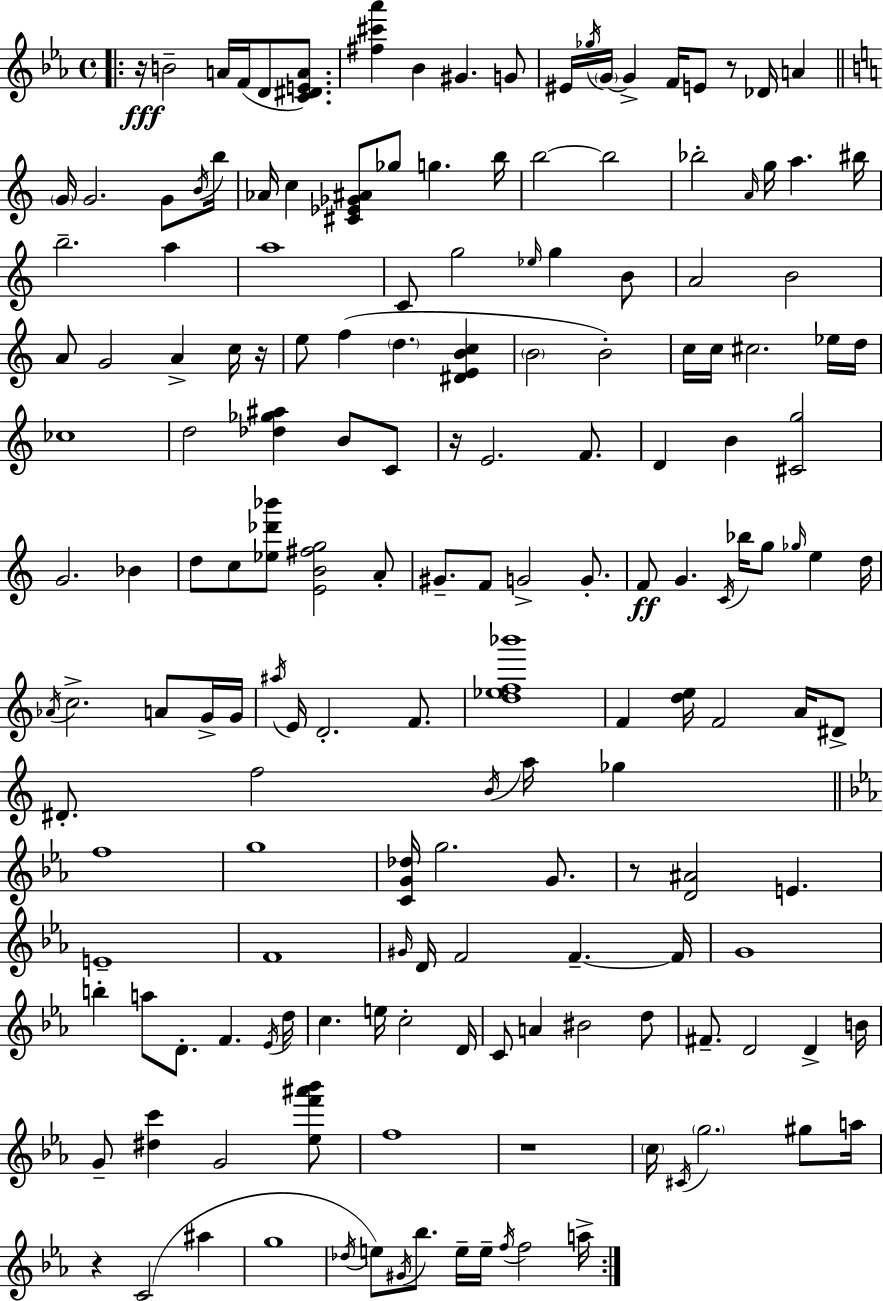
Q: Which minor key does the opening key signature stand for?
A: C minor